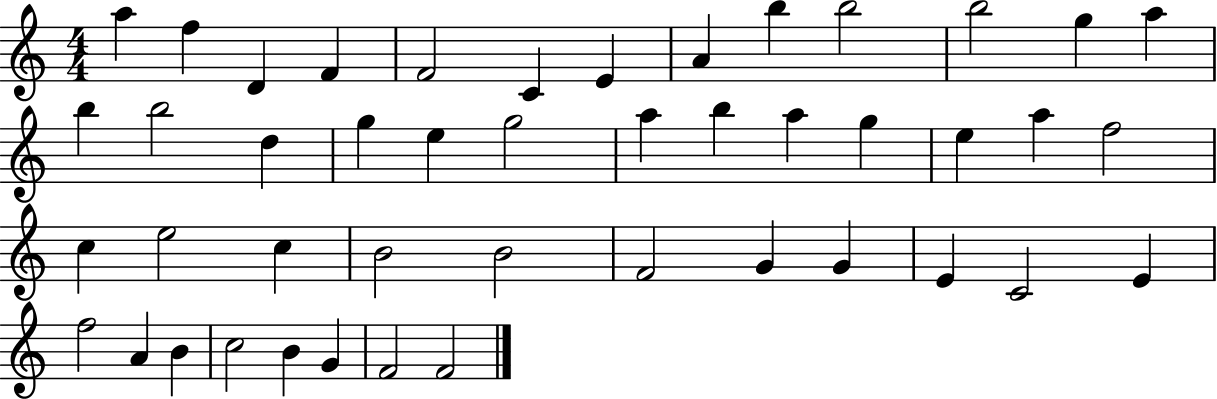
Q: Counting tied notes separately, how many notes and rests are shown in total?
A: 45